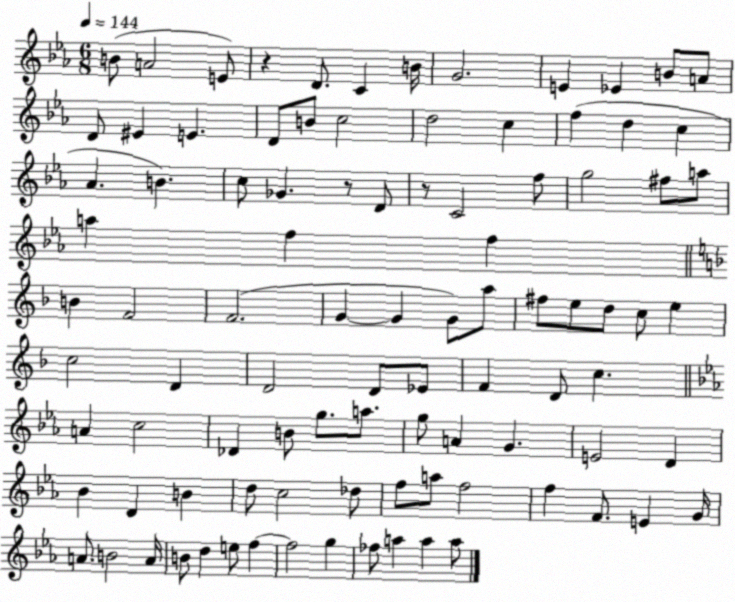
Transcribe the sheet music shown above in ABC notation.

X:1
T:
M:6/8
L:1/8
Q:1/4=144
K:Eb
(=B =A4 =E) | z2 D3/2 C2 =B/2 | G6 | =E2 _E2 =B =A |
D ^E2 =E3 | D =B c4 | d4 c2 | (f2 d2 c2 |
A3 =B3) | c _G3 z D | z C4 f | g4 ^f =a |
=a2 f2 f2 ||
K:F
=B2 F4 | (F6 | G2- G2 G) a | ^f e d c e2 |
c4 D2 | D4 D _E | F2 D c3 ||
K:Eb
=A2 c4 | _D2 =B g3/2 =a3/2 | g =A2 G3 | =E4 D2 |
B2 D2 =B2 | d c4 _d | f =a f4 | f2 F3/2 =E2 G/2 |
=A3/2 =B4 =A/2 | =B d2 =e f2- | f4 g2 | _f =a2 =a2 =a |]